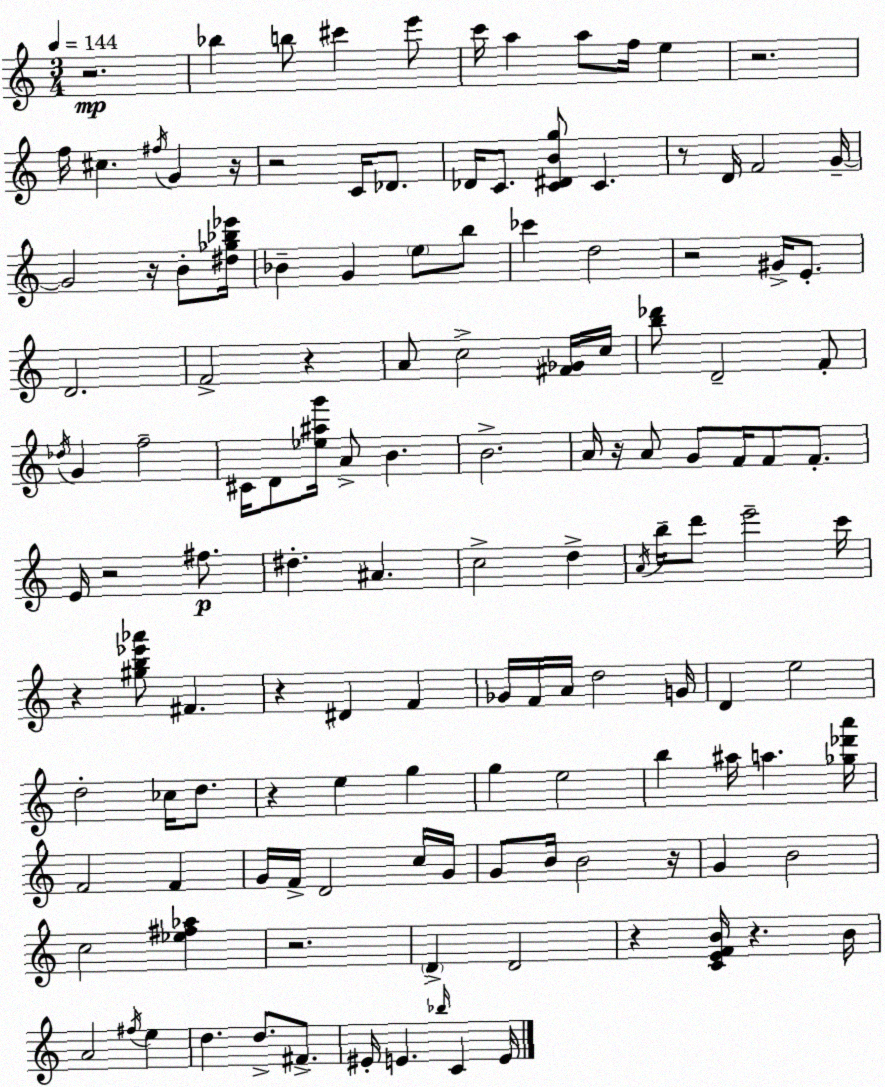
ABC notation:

X:1
T:
M:3/4
L:1/8
Q:1/4=144
K:Am
!mp!z6 | _b2 =b ^c'2 e' | c'/2 a2 a f/2 e2 | z6 |
f/2 ^c3 {/^f/2} G2 z/2 | z4 C/2 _D3/2 | _D/2 C3/2 [C^DBg] C3 | z D/2 F4 !tenuto!G/2- |
G4 z/2 .B [^d_g_b_e']/2 | !tenuto!_B2 G2 e =b | _c'2 d4 | z4 !accent!^G/2 .E3/2 |
D6 | !accent!F4 z2 | A !accent!c4 [^F_G]/2 c/2 | [b_d'] !tenuto!=D4 .F |
{/_d/2} G2 !tenuto!f4 | ^C/2 D [_e^ag']/2 !accent!=A B3 | !accent!B6 | A/2 z/2 A G F/2 F .F3/2 |
E/2 z4 !p!^f3/2 | .^d3 ^A3 | !accent!c4 !accent!d2 | {/A/2} !tenuto!b/2 d' !tenuto!e'4 c'/2 |
z2 [^gb_e'_a'] ^F3 | z2 ^D2 F2 | _G/2 F/2 A/2 d4 =G/2 | D2 e4 |
.d4 _c/2 d3/2 | z2 e2 g2 | g2 e4 | b2 ^a/2 =a3 [_g_d'=a']/2 |
F4 F2 | G/2 !accent!F/2 D4 c/2 G/2 | G B/2 B4 z/2 | G2 B4 |
c4 [_e^f_a]2 | z6 | !accent!D2 D4 | z2 [CEFB]/2 z3 B/2 |
A4 {/^f/2} e2 | d3 !accent!d3/2 !accent!^F3/2 | .^E/2 =E3 {_b/2} C2 =E/2 |]